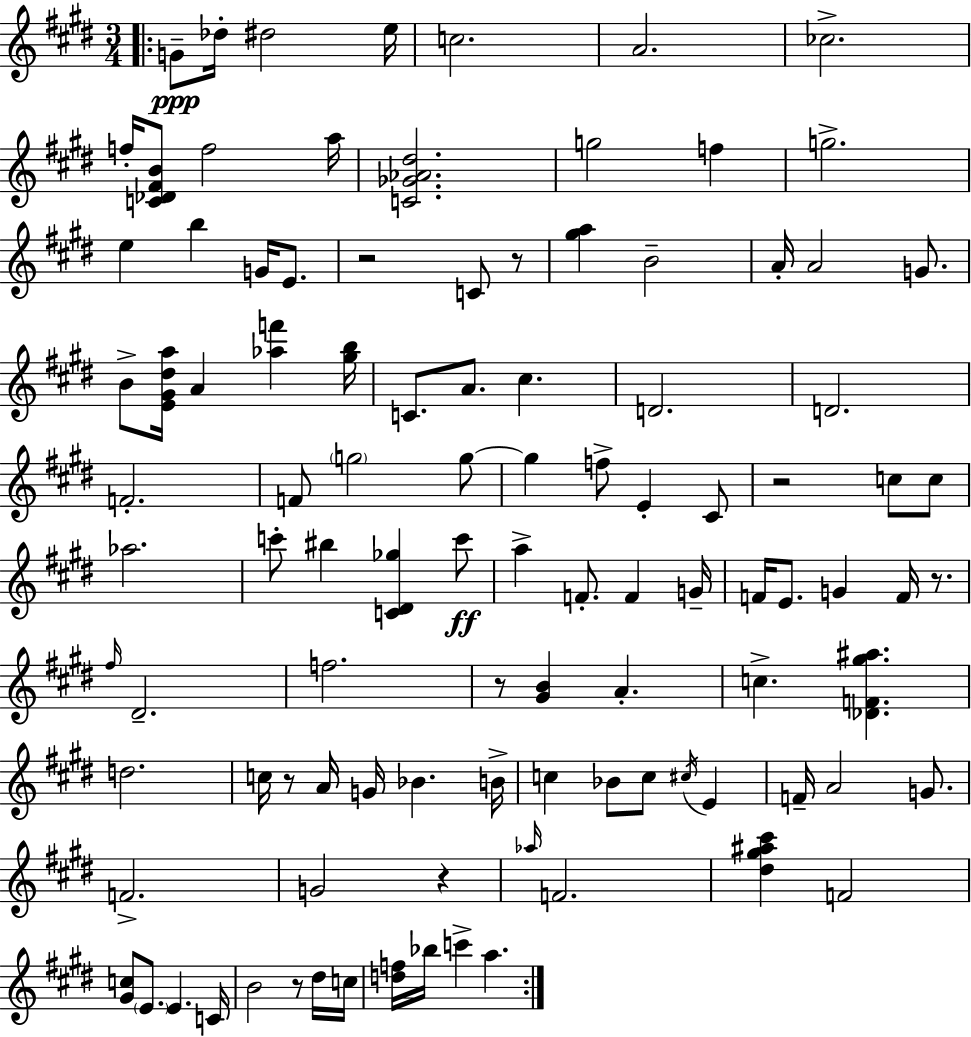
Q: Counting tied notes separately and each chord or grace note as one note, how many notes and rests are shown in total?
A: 104